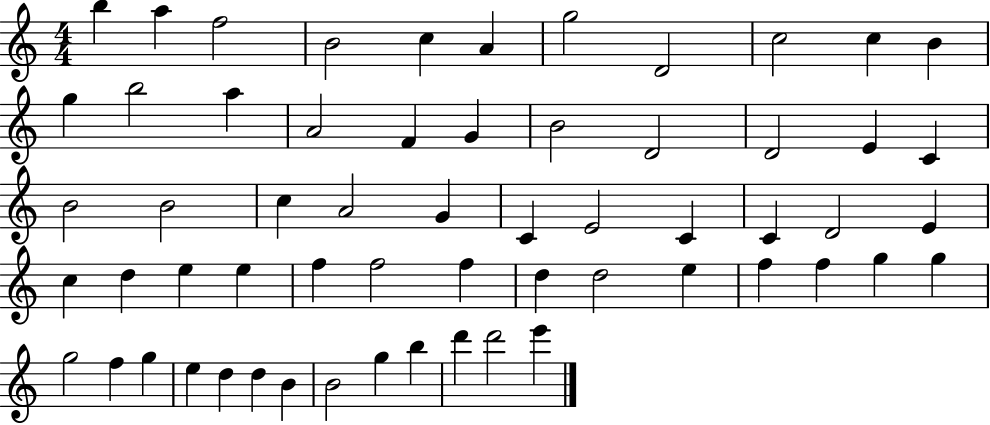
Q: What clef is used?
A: treble